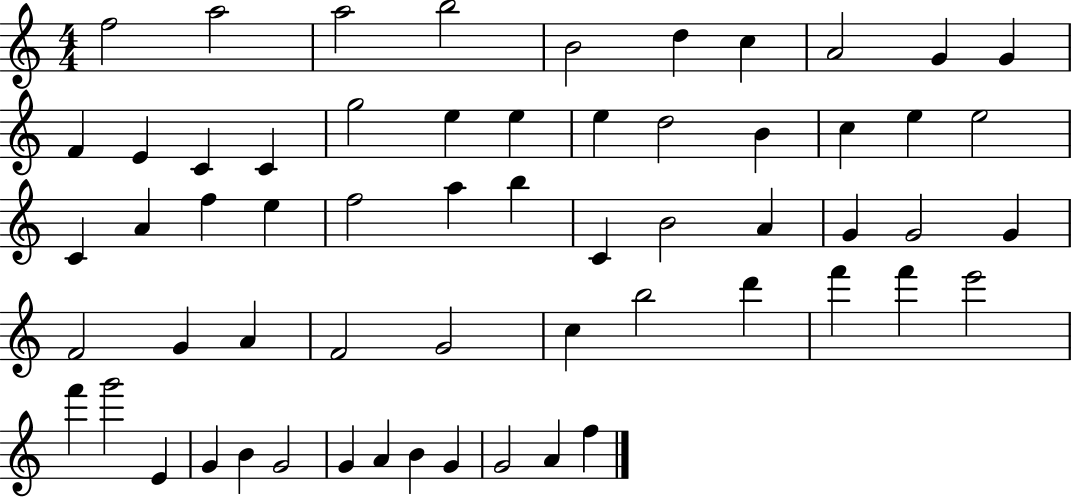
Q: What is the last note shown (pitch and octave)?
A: F5